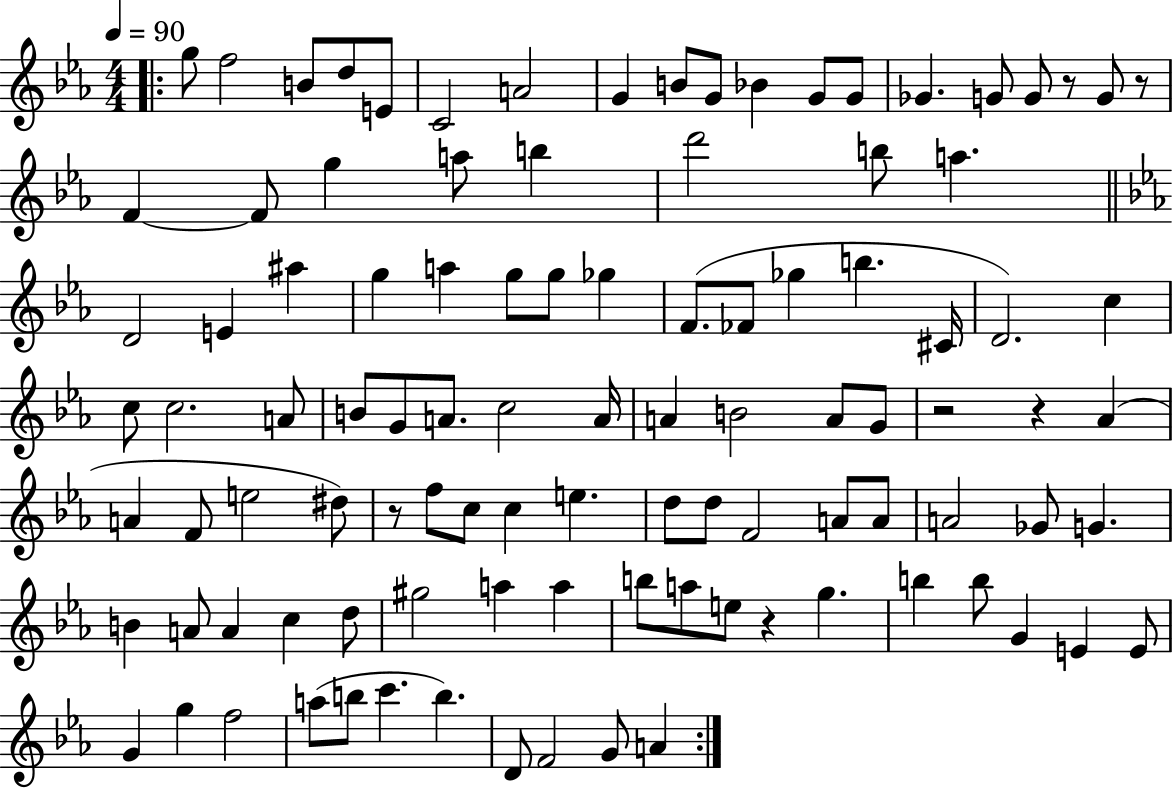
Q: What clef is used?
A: treble